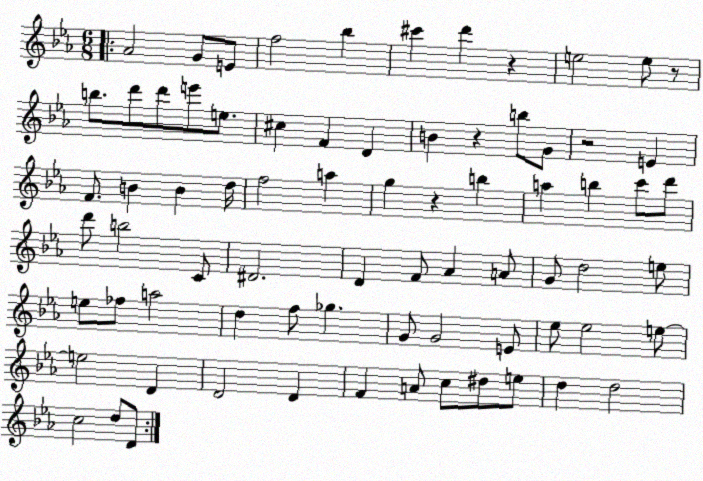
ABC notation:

X:1
T:
M:6/8
L:1/8
K:Eb
|: A4 G =E | f4 b2 | ^c'2 d'2 z2 | =e4 =e z |
=b3/2 d' d' =e' =e3/2 | ^c2 F2 D2 | =B2 z2 =b G | z4 =E2 |
F3/2 =B2 =B2 d/2 | f4 =a2 | g2 z2 =b2 | =a2 =b2 c' d' |
d' =b4 C | ^D6 | D2 F A2 =A | G d4 =e |
=e _f =a4 | d2 f _g3 | G G4 =E | e e4 =e- |
=e4 D2 | D4 D2 | F2 =A c ^d =e | d2 d4 |
c4 d D :|